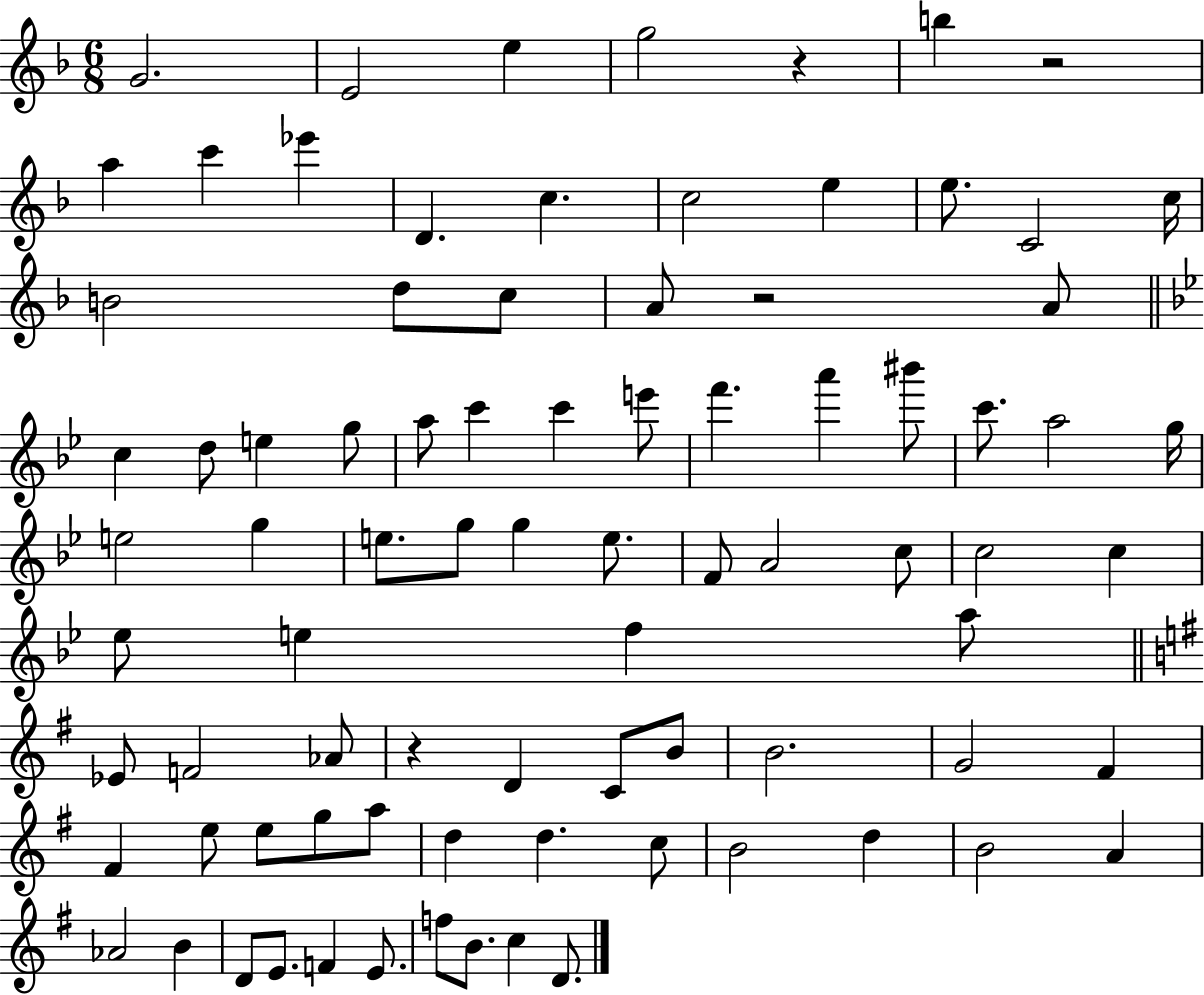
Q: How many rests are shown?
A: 4